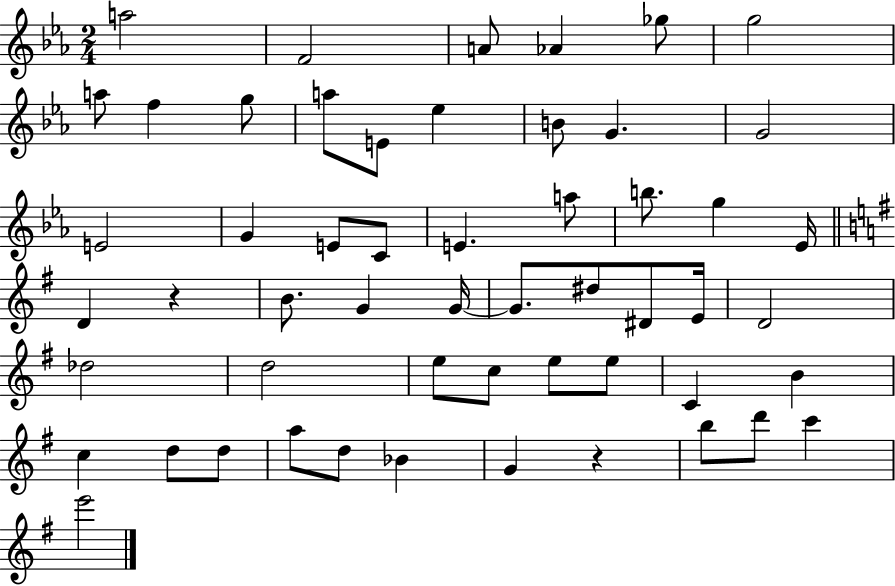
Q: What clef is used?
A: treble